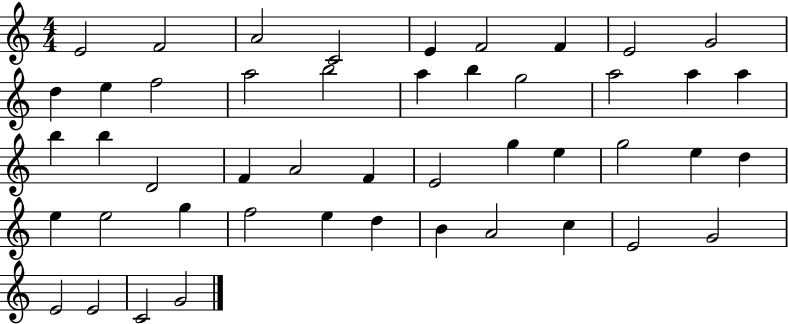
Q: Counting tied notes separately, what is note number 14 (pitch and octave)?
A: B5